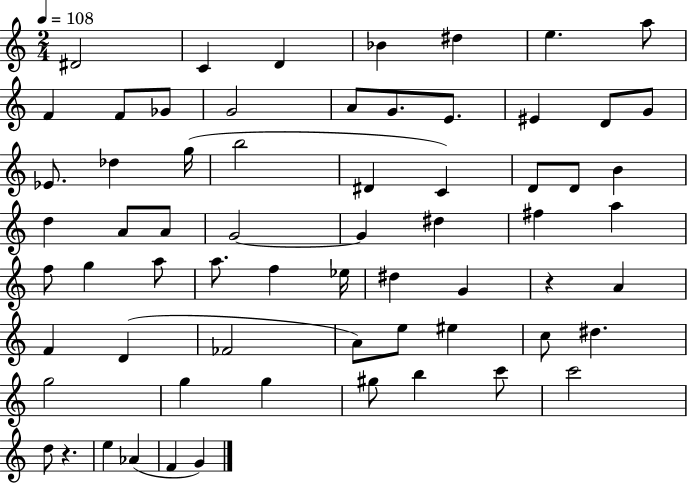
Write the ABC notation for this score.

X:1
T:
M:2/4
L:1/8
Q:1/4=108
K:C
^D4 | C2 D2 | _B2 ^d2 | e3 a |
F2 F _G | G4 | A G3/2 E3/2 | ^E2 D G |
_E3/2 _d2 (g/2 | b4 | ^D2 C2) | D D B2 |
d2 A A | G4- | G2 ^d2 | ^f2 a2 |
f g2 a | a3/2 f2 _e/2 | ^d2 G2 | z2 A2 |
F2 (D2 | _F4 | A) e ^e2 | c ^d3 |
g4 | g2 g2 | ^g b2 c' | c'4 |
d z3 | e2 (_A2 | F2 G2) |]